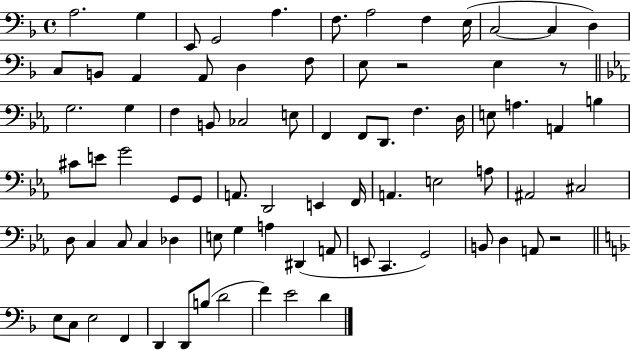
X:1
T:
M:C
L:1/8
K:F clef=bass
A,6 G,2 | E,, G,,4 A,3 | F,3/2 A,4 F,2 (E,/2 | C,4- C,2 D,2) |
C, =B,, A,,2 A,, D,2 F, | E, z4 E,2 z ||
K:Eb clef=bass
G,6 G,2 | F,2 =B,, _C,4 =E, | F,,2 F,, D,,3/2 F,3 D,/2 | =E, =A,3 =A,,2 =B,2 |
^C =E G4 G,, G,, | =A,,3/2 D,,4 =E,,2 F,,/2 | =A,,3 =E,4 =A, | ^A,,4 ^C,4 |
D, C,2 C, C,2 _D,2 | =E, G,2 =A,2 (^D,,2 =A,, | =E,, C,,3 G,,4) | =B,, D,2 =A,, z4 ||
K:Dm clef=bass
E, C, E,4 F,,2 | D,,2 D,, (=B, D4 | F2) E4 D2 |]